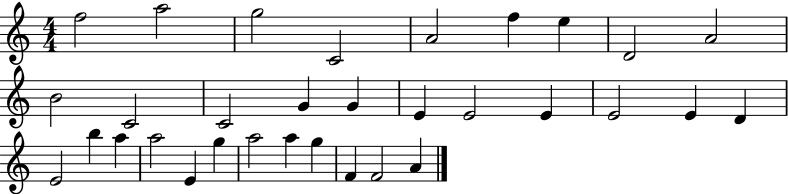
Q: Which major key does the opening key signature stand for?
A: C major